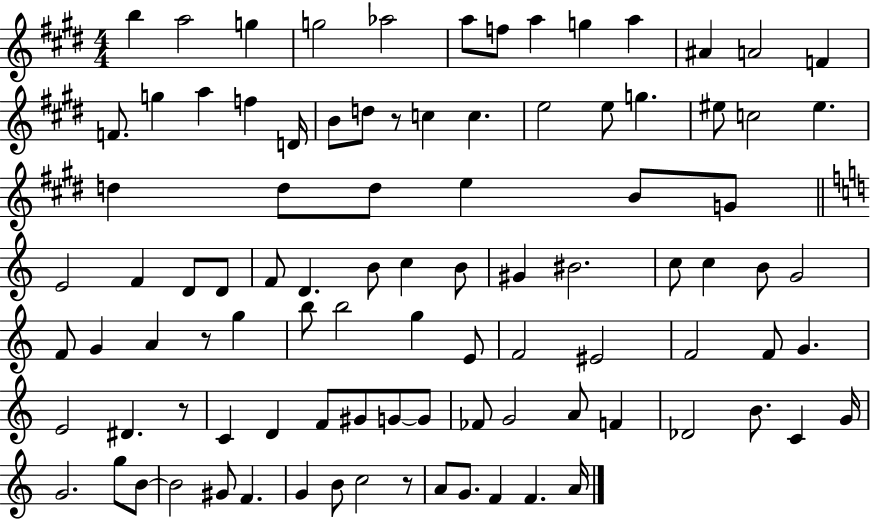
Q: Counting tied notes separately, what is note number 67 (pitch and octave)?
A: F4